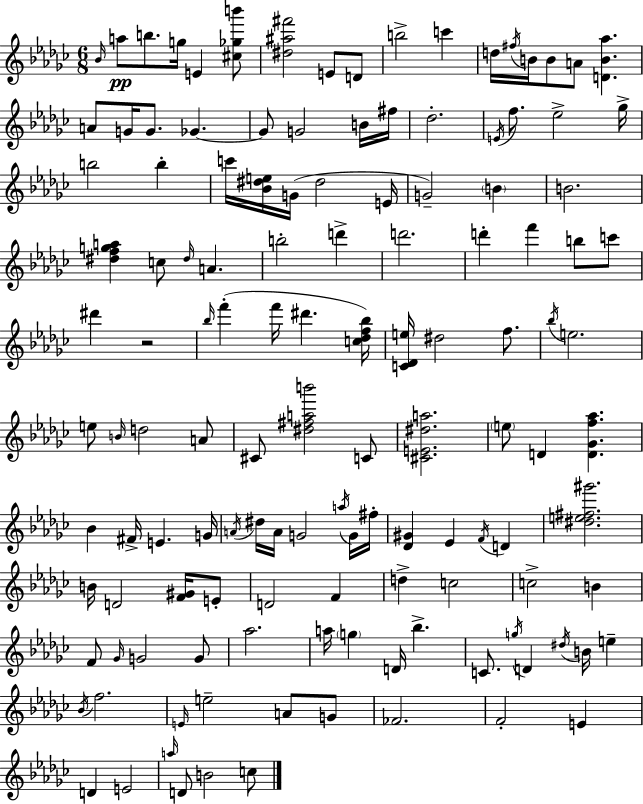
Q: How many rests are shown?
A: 1